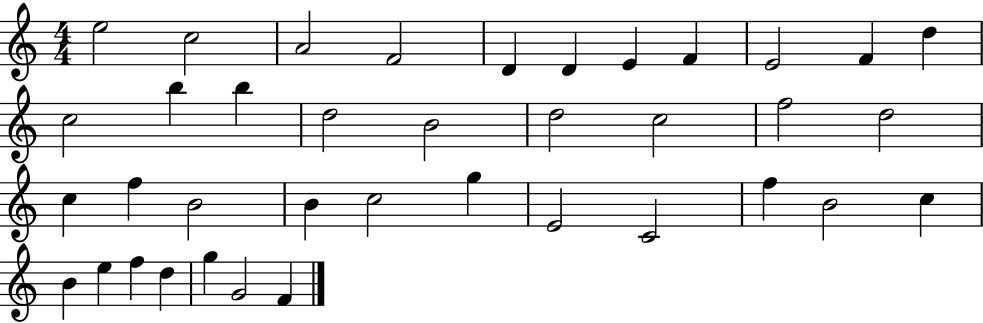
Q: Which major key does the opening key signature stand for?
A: C major